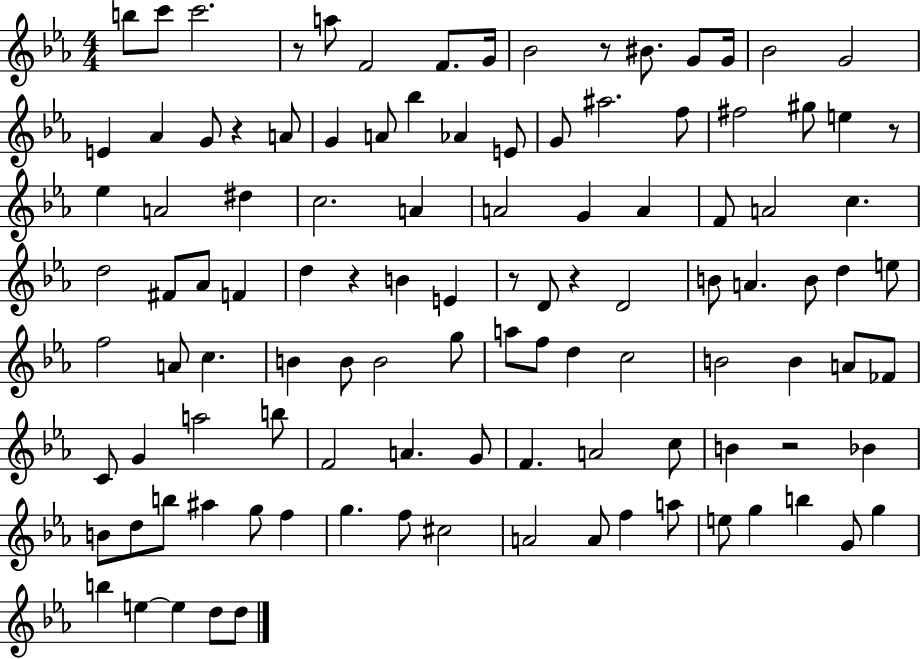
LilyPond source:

{
  \clef treble
  \numericTimeSignature
  \time 4/4
  \key ees \major
  b''8 c'''8 c'''2. | r8 a''8 f'2 f'8. g'16 | bes'2 r8 bis'8. g'8 g'16 | bes'2 g'2 | \break e'4 aes'4 g'8 r4 a'8 | g'4 a'8 bes''4 aes'4 e'8 | g'8 ais''2. f''8 | fis''2 gis''8 e''4 r8 | \break ees''4 a'2 dis''4 | c''2. a'4 | a'2 g'4 a'4 | f'8 a'2 c''4. | \break d''2 fis'8 aes'8 f'4 | d''4 r4 b'4 e'4 | r8 d'8 r4 d'2 | b'8 a'4. b'8 d''4 e''8 | \break f''2 a'8 c''4. | b'4 b'8 b'2 g''8 | a''8 f''8 d''4 c''2 | b'2 b'4 a'8 fes'8 | \break c'8 g'4 a''2 b''8 | f'2 a'4. g'8 | f'4. a'2 c''8 | b'4 r2 bes'4 | \break b'8 d''8 b''8 ais''4 g''8 f''4 | g''4. f''8 cis''2 | a'2 a'8 f''4 a''8 | e''8 g''4 b''4 g'8 g''4 | \break b''4 e''4~ e''4 d''8 d''8 | \bar "|."
}